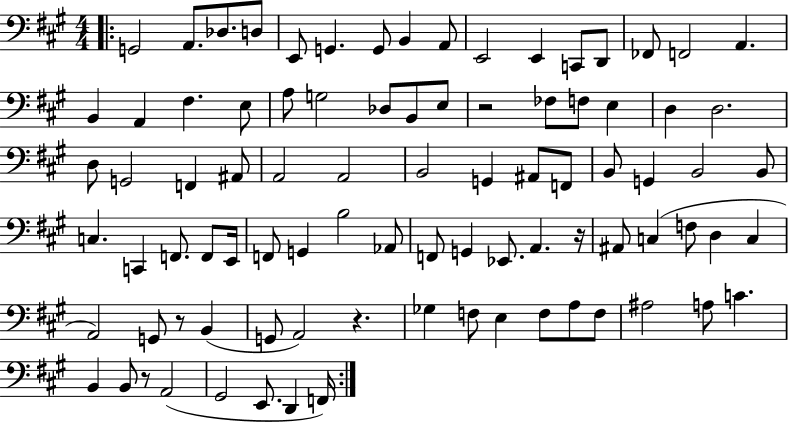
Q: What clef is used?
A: bass